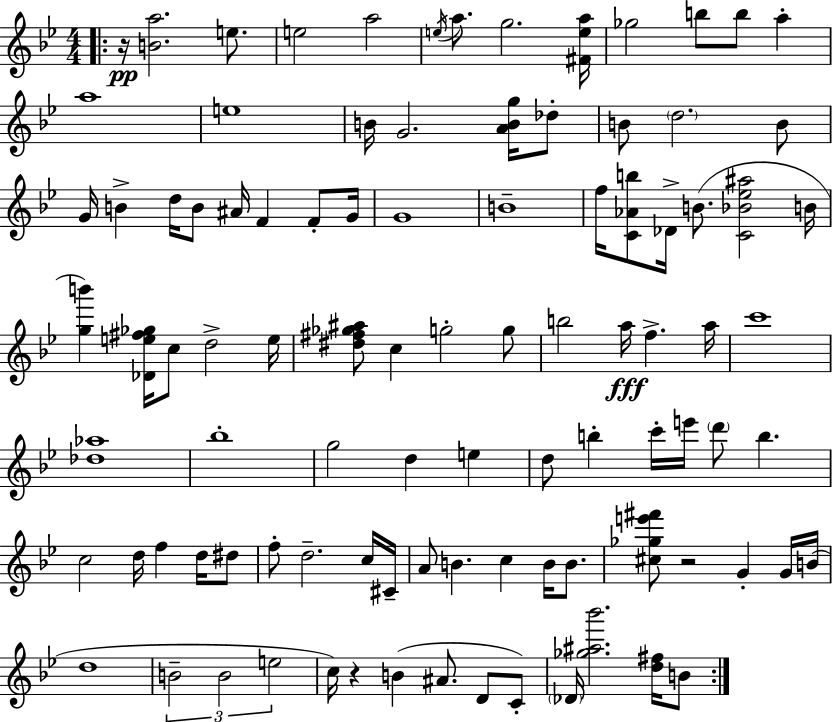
{
  \clef treble
  \numericTimeSignature
  \time 4/4
  \key g \minor
  \repeat volta 2 { \bar ".|:" r16\pp <b' a''>2. e''8. | e''2 a''2 | \acciaccatura { e''16 } a''8. g''2. <fis' e'' a''>16 | ges''2 b''8 b''8 a''4-. | \break a''1 | e''1 | b'16 g'2. <a' b' g''>16 des''8-. | b'8 \parenthesize d''2. b'8 | \break g'16 b'4-> d''16 b'8 ais'16 f'4 f'8-. g'16 | g'1 | b'1-- | f''16 <c' aes' b''>8 des'16-> b'8.( <c' bes' ees'' ais''>2 b'16 | \break <g'' b'''>4) <des' e'' fis'' ges''>16 c''8 d''2-> e''16 | <dis'' fis'' ges'' ais''>8 c''4 g''2-. g''8 | b''2 a''16\fff f''4.-> a''16 | c'''1 | \break <des'' aes''>1 | bes''1-. | g''2 d''4 e''4 | d''8 b''4-. c'''16-. e'''16 \parenthesize d'''8 b''4. | \break c''2 d''16 f''4 d''16 dis''8 | f''8-. d''2.-- c''16 cis'16-- | a'8 b'4. c''4 b'16 b'8. | <cis'' ges'' e''' fis'''>8 r2 g'4-. g'16 b'16( | \break d''1 | \tuplet 3/2 { b'2-- b'2 e''2 } | c''16) r4 b'4( ais'8. d'8 c'8-.) | \parenthesize des'16 <ges'' ais'' bes'''>2. <d'' fis''>16 b'8 | \break }
}